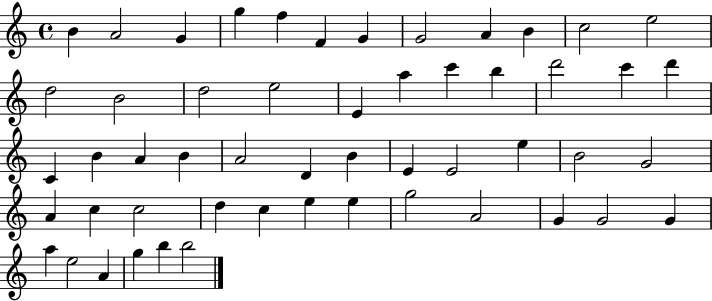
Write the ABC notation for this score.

X:1
T:
M:C
L:1/8
K:C
B2 A4 G2 | g2 f2 F2 G2 | G4 A2 B2 | c4 e4 |
d4 B4 | d4 e4 | E2 a2 c'2 b2 | d'4 c'2 d'2 |
C2 B2 A2 B2 | A4 D2 B2 | E2 E4 e2 | B4 G4 |
A2 c2 c4 | d2 c2 e2 e2 | g4 A4 | G2 G4 G2 |
a2 e4 A2 | g2 b2 b4 |]